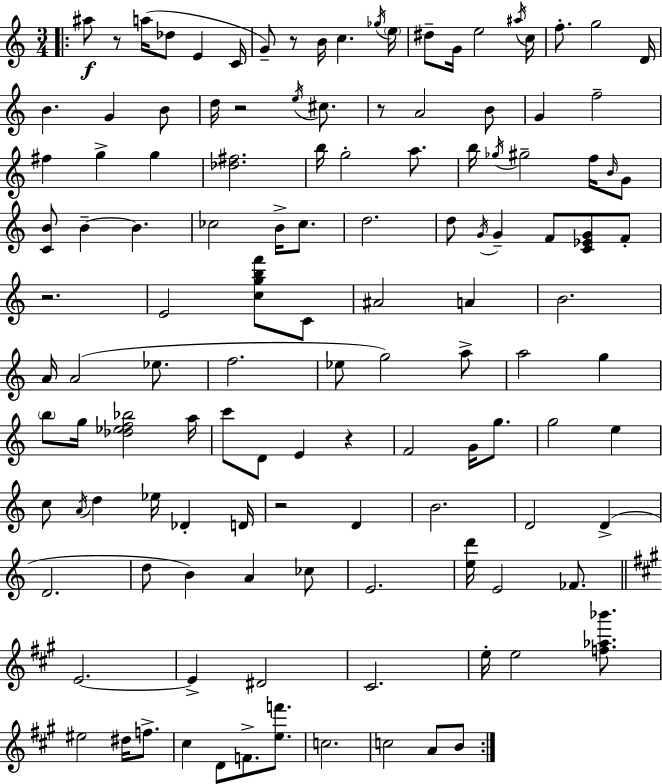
X:1
T:
M:3/4
L:1/8
K:Am
|: !f!^a z (=a/2 _d E2 C/2 | !tenuto!G) z B/2 c3 {/_g/2} e/2 | !tenuto!^d G/2 e4 {/^a/2} c/2 | .f3/2 g4 D/2 |
B3 G2 B | d/2 z4 {/e/2} ^c3/2 | z A4 B | G2 !tenuto!f4 |
^f2 !accent!g2 g2 | [_d^f]6 | b/2 .g4 a3/2 | b/2 {/_g/2} !tenuto!^g4 f/2 {B/2} =G |
[CB] !tenuto!B2- B3 | _c4 !accent!B/2 _c3/2 | d6 | d {/G/2} !tenuto!G2 F [C_EG] .F |
z6 | E4 [cgbf'] C | ^A4 =A2 | B6 |
A/2 (A4 _e3/2 | f6 | _e g4) !accent!a | a4 g2 |
b g/2 [_d_ef_b]4 a/2 | c' D E2 z2 | F4 G/2 g3/2 | g4 e2 |
c {/A/2} d2 _e/2 ._D2 =D/2 | z4 D2 | B6 | D4 (!accent!D2 |
D6 | d B2) A2 _c | E6 | [ed']/2 E4 _F3/2 ||
K:A
E6- | !accent!E2 ^D4 | C6 | .e/2 e4 [=f_a_b']3/2 |
^e4 ^d/2 !accent!=f3/2 | c2 D !accent!=F3/2 [e=f']3/2 | =c6 | =c4 A B :|